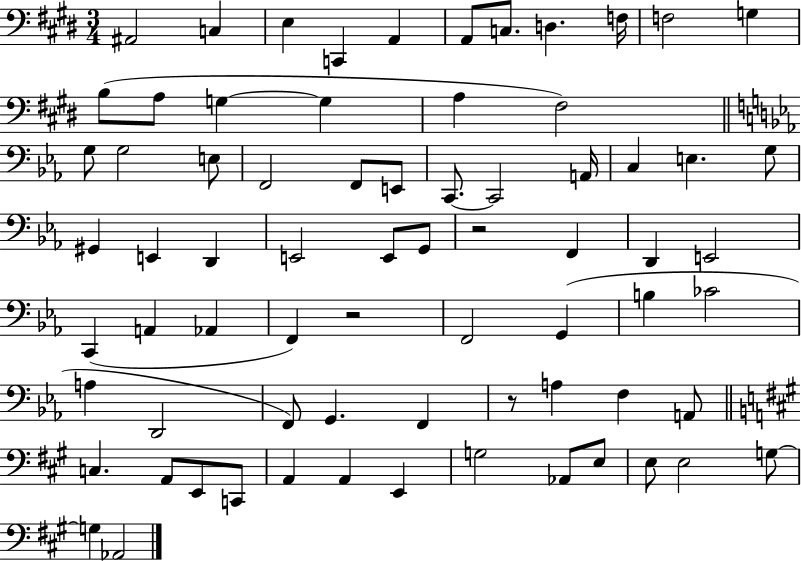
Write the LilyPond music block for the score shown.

{
  \clef bass
  \numericTimeSignature
  \time 3/4
  \key e \major
  ais,2 c4 | e4 c,4 a,4 | a,8 c8. d4. f16 | f2 g4 | \break b8( a8 g4~ g4 | a4 fis2) | \bar "||" \break \key ees \major g8 g2 e8 | f,2 f,8 e,8 | c,8.~ c,2 a,16 | c4 e4. g8 | \break gis,4 e,4 d,4 | e,2 e,8 g,8 | r2 f,4 | d,4 e,2 | \break c,4( a,4 aes,4 | f,4) r2 | f,2 g,4( | b4 ces'2 | \break a4 d,2 | f,8) g,4. f,4 | r8 a4 f4 a,8 | \bar "||" \break \key a \major c4. a,8 e,8 c,8 | a,4 a,4 e,4 | g2 aes,8 e8 | e8 e2 g8~ | \break g4 aes,2 | \bar "|."
}